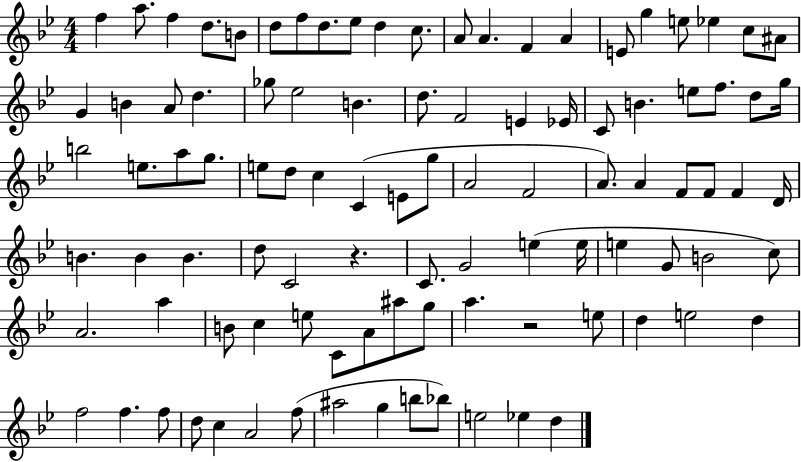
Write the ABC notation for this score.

X:1
T:
M:4/4
L:1/8
K:Bb
f2 a3/2 f2 d3/2 =B | d f d3/2 e d2 c3/2 | A A3 F2 A2 | =E g2 =e _e2 c ^A |
G2 =B2 A d3 | _g e4 =B3 | d3/2 F4 =E2 _E/2 | C =B3 =e f3/2 d g/2 |
=b4 =e3/2 a g3/2 | =e d c2 (C2 =E g | A4 F4 | A3/2) A2 F F F2 D/2 |
=B3 =B2 =B3 | d C4 z3 | C3/2 G4 (=e2 =e/2 | =e2 G =B4 c) |
A6 a2 | =B c2 =e C A ^a g | a3 z4 =e | d2 =e4 d2 |
f4 f3 f | d c2 A4 (f | ^a4 g2 =b _b) | =e4 _e2 d2 |]